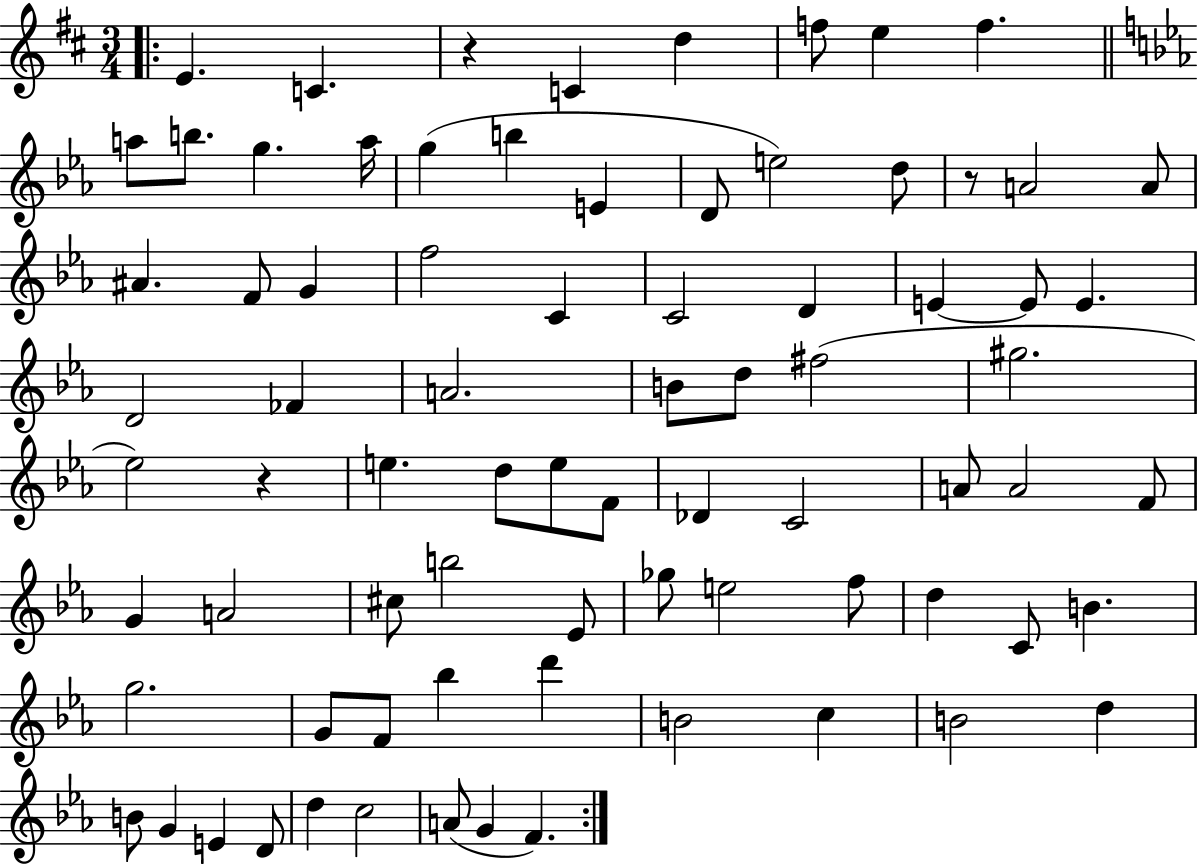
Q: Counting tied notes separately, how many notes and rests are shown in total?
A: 78